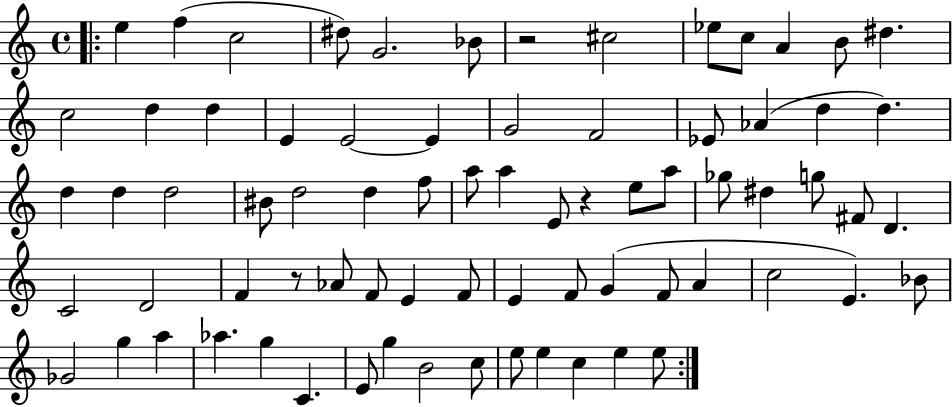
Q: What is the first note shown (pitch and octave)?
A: E5